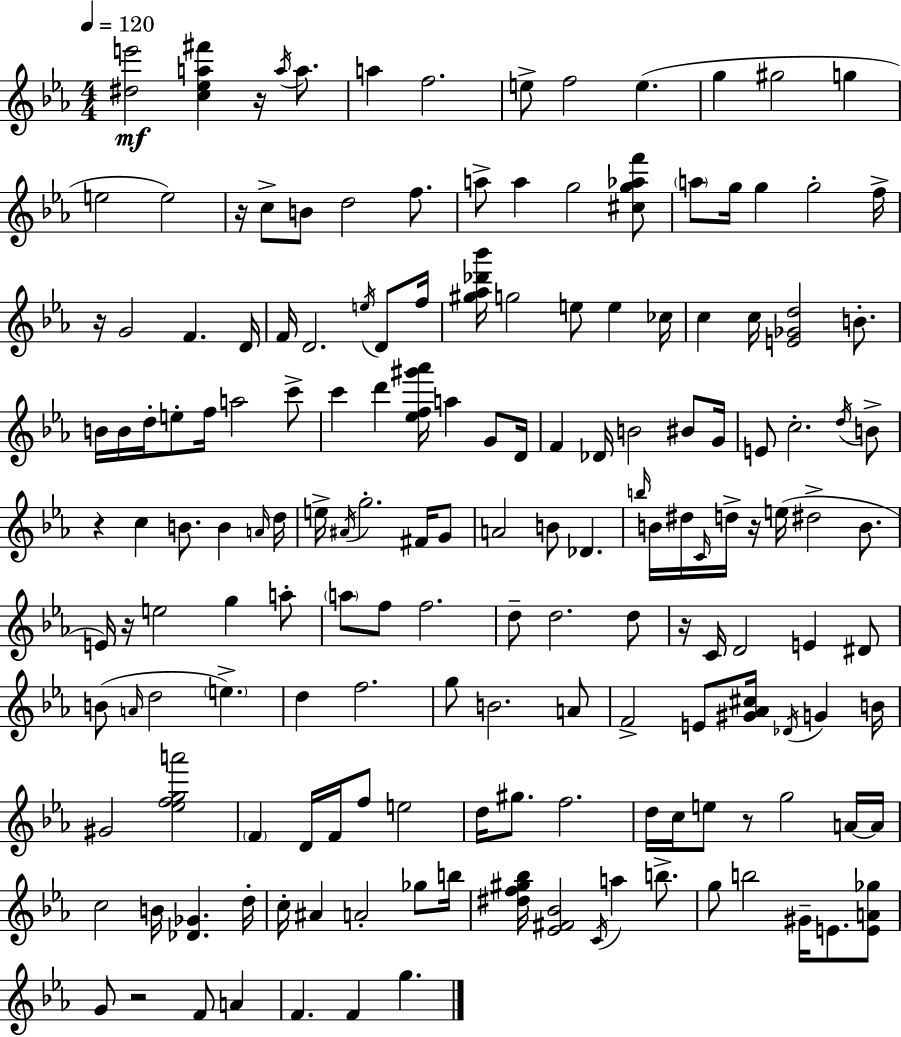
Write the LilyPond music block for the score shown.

{
  \clef treble
  \numericTimeSignature
  \time 4/4
  \key ees \major
  \tempo 4 = 120
  <dis'' e'''>2\mf <c'' ees'' a'' fis'''>4 r16 \acciaccatura { a''16 } a''8. | a''4 f''2. | e''8-> f''2 e''4.( | g''4 gis''2 g''4 | \break e''2 e''2) | r16 c''8-> b'8 d''2 f''8. | a''8-> a''4 g''2 <cis'' g'' aes'' f'''>8 | \parenthesize a''8 g''16 g''4 g''2-. f''16-> | \break r16 g'2 f'4. d'16 | f'16 d'2. \acciaccatura { e''16 } d'8 f''16 | <gis'' aes'' des''' bes'''>16 g''2 e''8 e''4 ces''16 | c''4 c''16 <e' ges' d''>2 b'8.-. | \break b'16 b'16 d''16-. e''8-. f''16 a''2 c'''8-> | c'''4 d'''4 <ees'' f'' gis''' aes'''>16 a''4 g'8 d'16 | f'4 des'16 b'2 bis'8 g'16 | e'8 c''2.-. \acciaccatura { d''16 } b'8-> | \break r4 c''4 b'8. b'4 \grace { a'16 } d''16 | e''16-> \acciaccatura { ais'16 } g''2.-. fis'16 g'8 | a'2 b'8 des'4. | \grace { b''16 } b'16 dis''16 \grace { c'16 } d''16-> r16 e''16( dis''2-> b'8. | \break e'16) r16 e''2 g''4 a''8-. | \parenthesize a''8 f''8 f''2. | d''8-- d''2. d''8 | r16 c'16 d'2 e'4 dis'8 | \break b'8( \grace { a'16 } d''2 \parenthesize e''4.->) | d''4 f''2. | g''8 b'2. a'8 | f'2-> e'8 <gis' aes' cis''>16 \acciaccatura { des'16 } g'4 b'16 | \break gis'2 <ees'' f'' g'' a'''>2 | \parenthesize f'4 d'16 f'16 f''8 e''2 | d''16 gis''8. f''2. | d''16 c''16 e''8 r8 g''2 a'16~ a'16 | \break c''2 b'16 <des' ges'>4. d''16-. | c''16-. ais'4 a'2-. ges''8 b''16 | <dis'' f'' gis'' bes''>16 <ees' fis' bes'>2 \acciaccatura { c'16 } a''4 b''8.-> | g''8 b''2 gis'16-- e'8. <e' a' ges''>8 | \break g'8 r2 f'8 a'4 | f'4. f'4 g''4. | \bar "|."
}